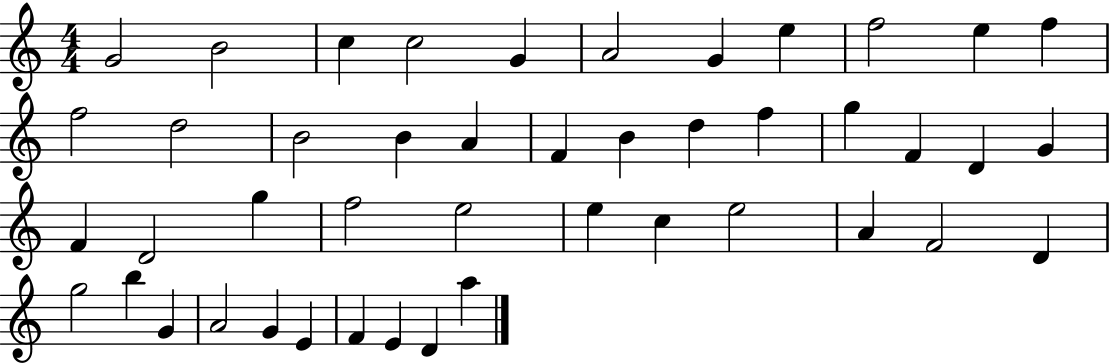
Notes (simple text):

G4/h B4/h C5/q C5/h G4/q A4/h G4/q E5/q F5/h E5/q F5/q F5/h D5/h B4/h B4/q A4/q F4/q B4/q D5/q F5/q G5/q F4/q D4/q G4/q F4/q D4/h G5/q F5/h E5/h E5/q C5/q E5/h A4/q F4/h D4/q G5/h B5/q G4/q A4/h G4/q E4/q F4/q E4/q D4/q A5/q